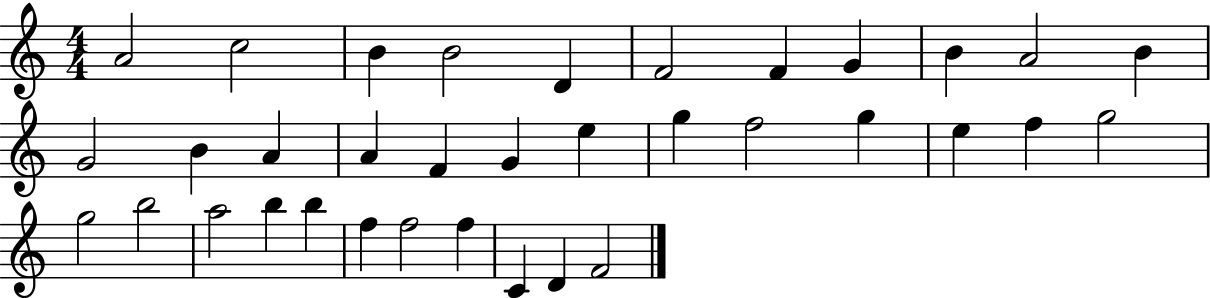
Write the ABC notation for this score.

X:1
T:
M:4/4
L:1/8
K:C
A4 c4 | B2 B4 D2 | F4 F2 G2 | B2 A4 B2 |
G4 B2 A2 | A2 F2 G2 e2 | g2 f4 g2 | e2 f2 g4 |
g4 b4 | a4 b2 b2 | f2 f4 f2 | C2 D2 F4 |]